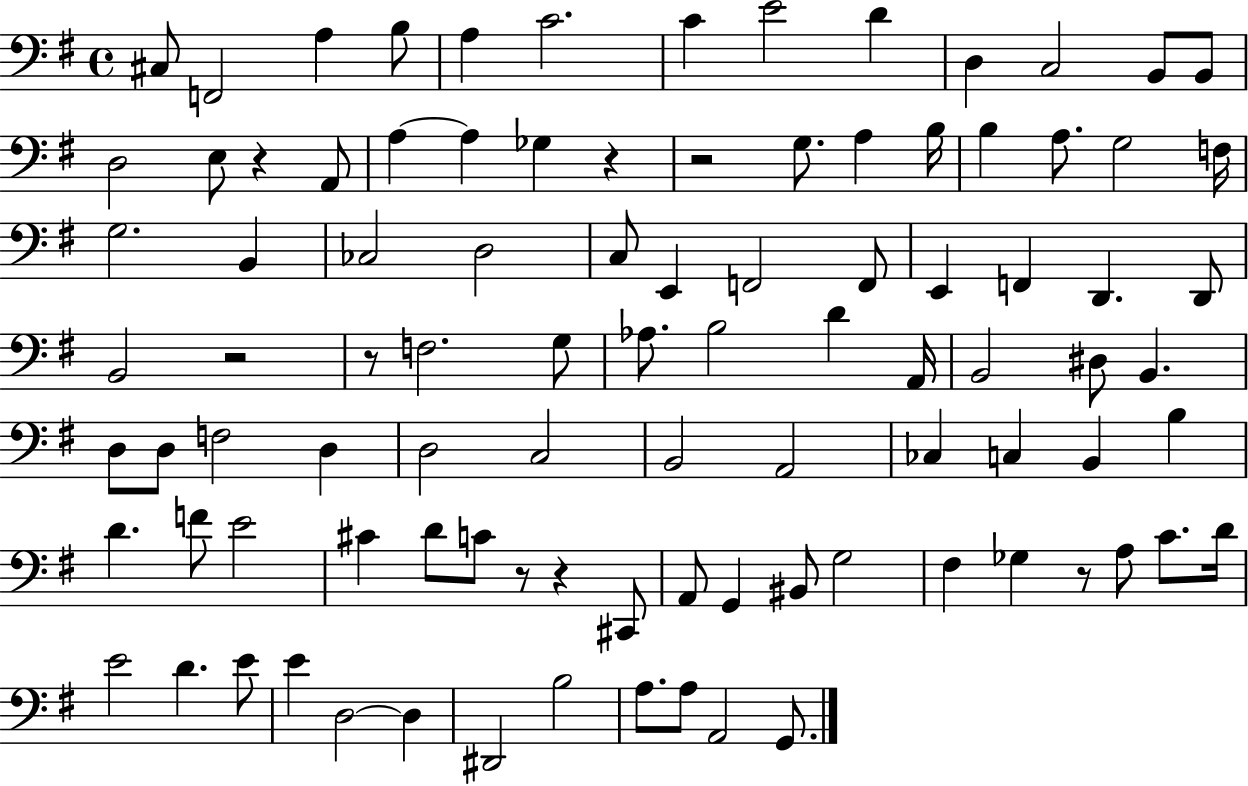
X:1
T:
M:C
L:1/8
K:G clef=bass
^C, =F,,4 A,2 B, | A,2 C6 | C2 E4 D2 | D,2 C,4 B,, B,, |
D,4 E, z2 A,, | A,2- A,2 _G,2 z2 | z4 G,3/2 A,2 B,/2 | B,2 A,3/2 G,4 =F,/2 |
G,6 B,,2 | _C,4 D,4 | C, E,,2 =F,,4 =F,, | E,,2 =F,,2 D,,3 D,, |
B,,4 z4 | z =F,6 G, | _A,3/2 B,4 D2 =A,,/2 | B,,4 ^D, B,,3 |
D, D, =F,4 D,2 | D,4 C,4 | B,,4 A,,4 | _C,2 =C,2 B,,2 B,2 |
D3 =F E4 | ^C2 D =C z z2 ^C,, | A,, G,,2 ^B,, G,4 | F,2 _G,2 z A, C3/2 D/2 |
E4 D3 E | E2 D,4- D,2 | ^D,,4 B,4 | A,3/2 A, A,,4 G,,3/2 |]